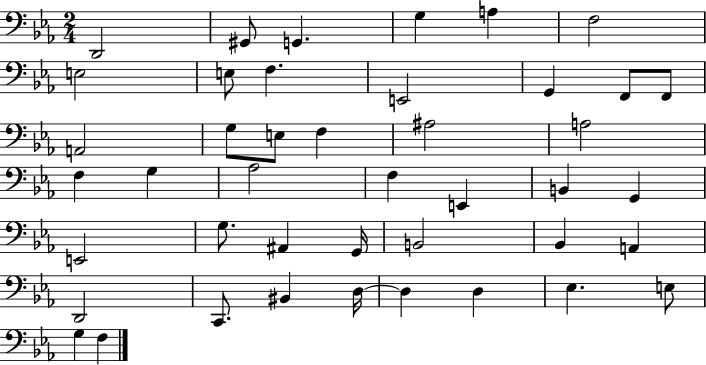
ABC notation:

X:1
T:
M:2/4
L:1/8
K:Eb clef=bass
D,,4 | ^G,, =G,,3 | G,2 =A,2 | F,4 |
=E,4 | =E, F,3 | =E,,4 | G,,2 F,, F,, |
=A,,4 | G, =E, F,2 | ^A,4 | =A,4 |
F,2 G,2 | A,4 | F,2 =E,,2 | =B,,2 G,,2 |
=E,,4 | G,3/2 ^A,,2 G,,/2 | =B,,4 | B,,2 =A,,2 |
D,,4 | C,,3/2 ^B,,2 D,/2- | D,2 D,2 | E,3 =E, |
G,2 F,2 |]